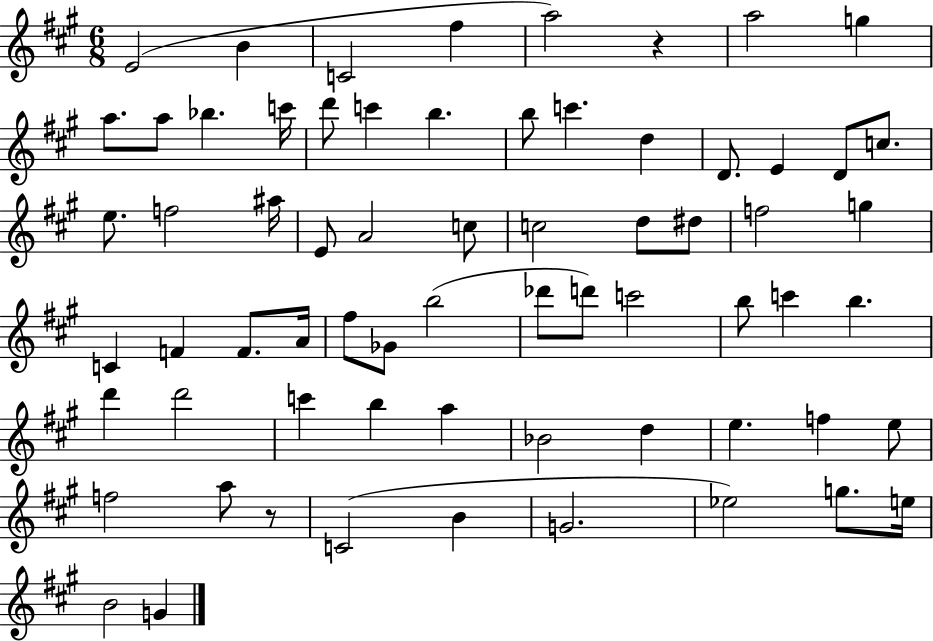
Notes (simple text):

E4/h B4/q C4/h F#5/q A5/h R/q A5/h G5/q A5/e. A5/e Bb5/q. C6/s D6/e C6/q B5/q. B5/e C6/q. D5/q D4/e. E4/q D4/e C5/e. E5/e. F5/h A#5/s E4/e A4/h C5/e C5/h D5/e D#5/e F5/h G5/q C4/q F4/q F4/e. A4/s F#5/e Gb4/e B5/h Db6/e D6/e C6/h B5/e C6/q B5/q. D6/q D6/h C6/q B5/q A5/q Bb4/h D5/q E5/q. F5/q E5/e F5/h A5/e R/e C4/h B4/q G4/h. Eb5/h G5/e. E5/s B4/h G4/q